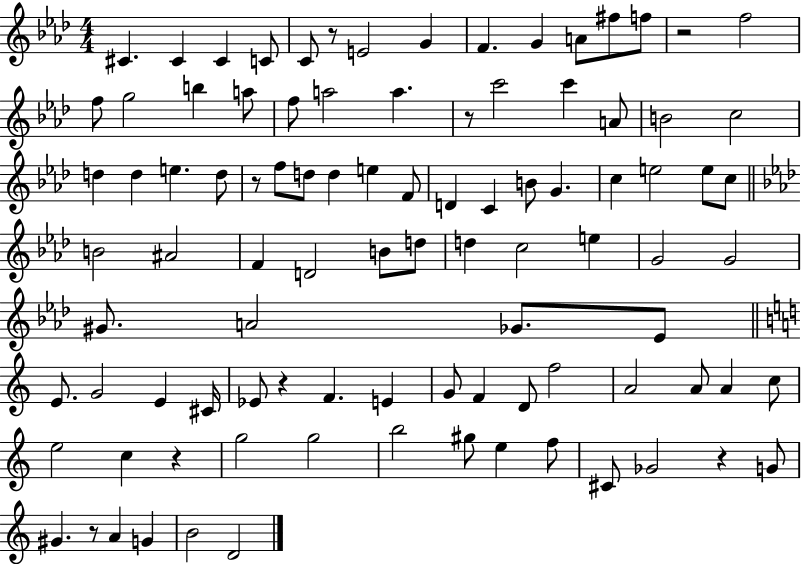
X:1
T:
M:4/4
L:1/8
K:Ab
^C3 ^C2 ^C2 =C | C z =E4 G2 | F3 G2 =A ^f =f | z4 f4 |
f g4 =b2 =a | f =a4 =a3 | z c'4 c'2 =A | =B4 c4 |
=d2 =d2 =e3 =d | z f =d =d2 =e2 F | =D2 C2 =B G3 | c2 =e4 =e c ||
K:Fm
=B4 ^A4 | F2 =D4 =B =d | =d2 c4 =e2 | G4 G4 |
^G3/2 =A4 _G3/2 E ||
K:C
E3/2 G4 E2 ^C/2 | _E z2 F3 =E2 | G F2 D f4 | A4 A A2 c |
e4 c2 z2 | g4 g4 | b4 ^g e2 f | ^C _G4 z2 =G |
^G3 z A2 =G2 | B4 D4 |]